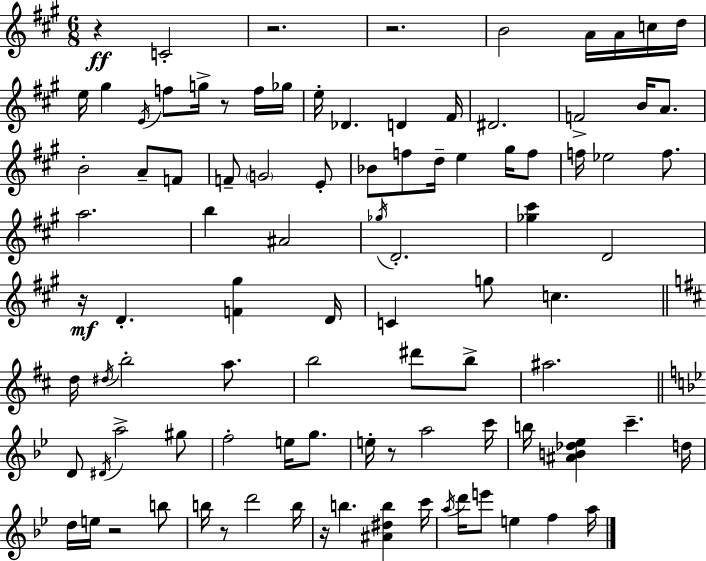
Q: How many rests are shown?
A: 9